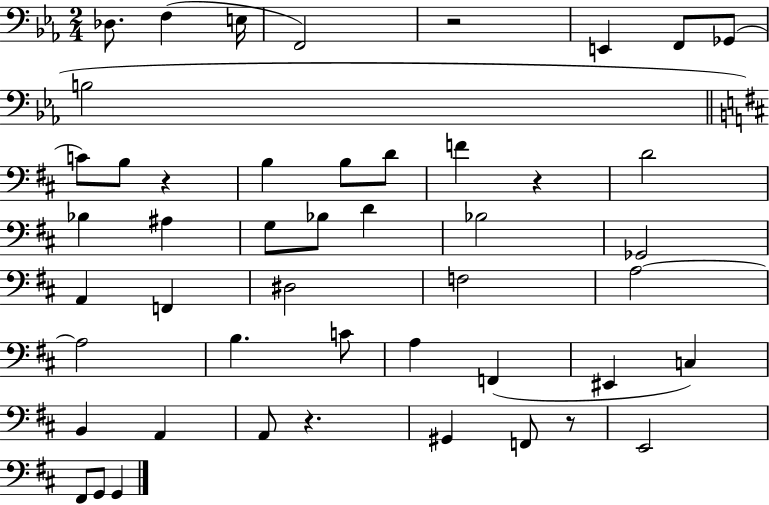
{
  \clef bass
  \numericTimeSignature
  \time 2/4
  \key ees \major
  des8. f4( e16 | f,2) | r2 | e,4 f,8 ges,8( | \break b2 | \bar "||" \break \key b \minor c'8) b8 r4 | b4 b8 d'8 | f'4 r4 | d'2 | \break bes4 ais4 | g8 bes8 d'4 | bes2 | ges,2 | \break a,4 f,4 | dis2 | f2 | a2~ | \break a2 | b4. c'8 | a4 f,4( | eis,4 c4) | \break b,4 a,4 | a,8 r4. | gis,4 f,8 r8 | e,2 | \break fis,8 g,8 g,4 | \bar "|."
}